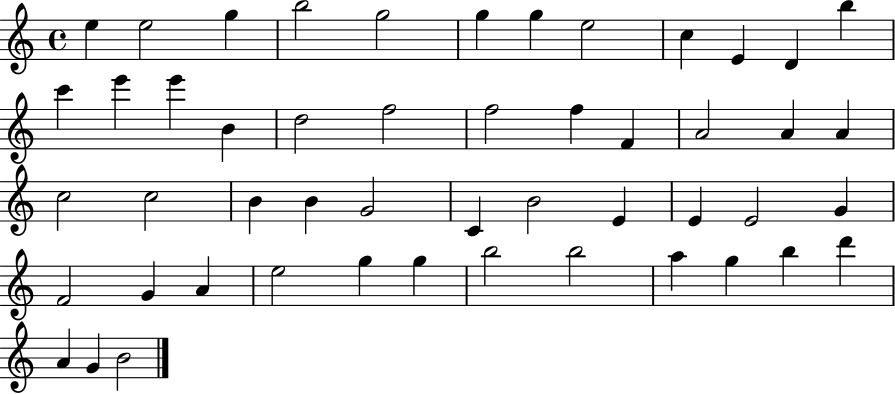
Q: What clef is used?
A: treble